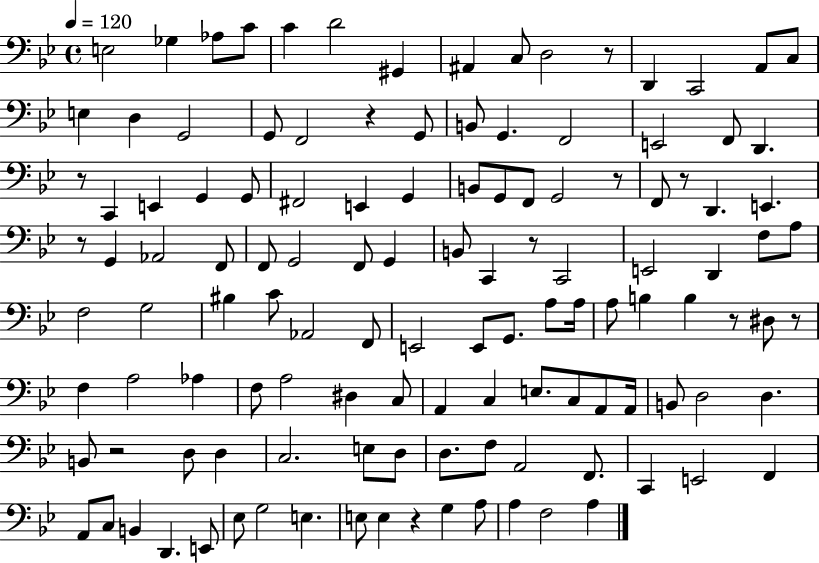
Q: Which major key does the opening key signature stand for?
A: Bb major